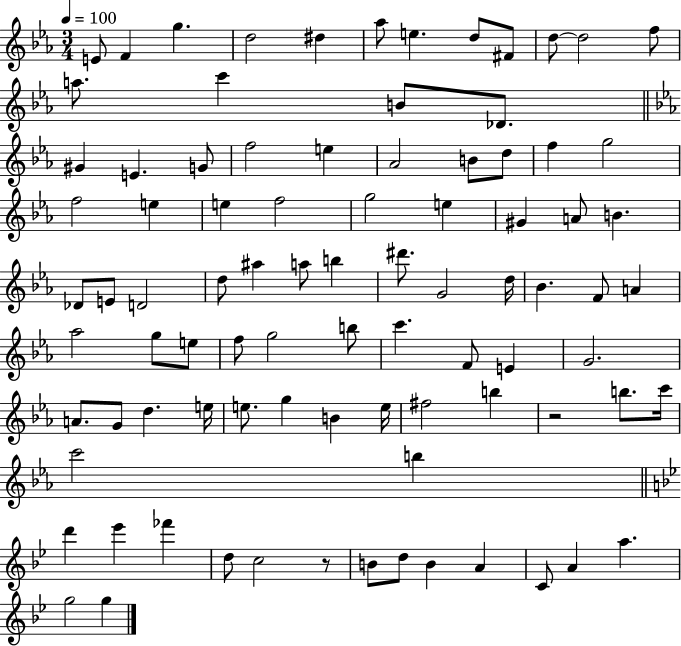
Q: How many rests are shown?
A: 2